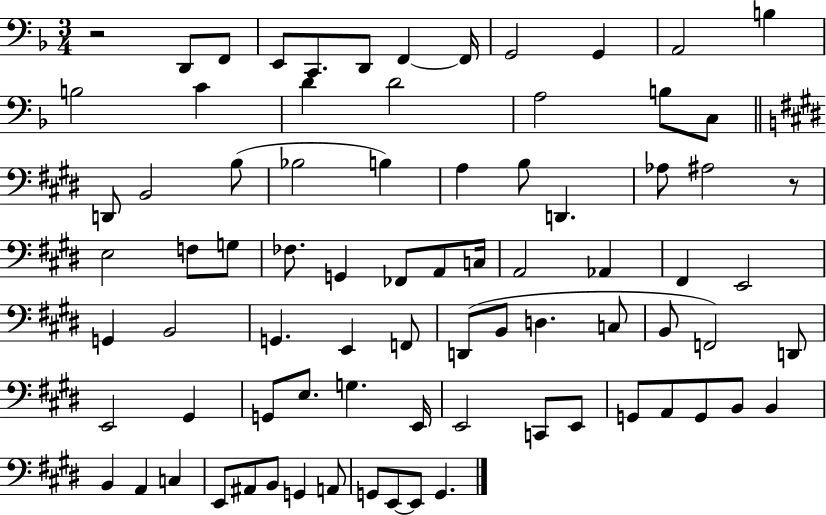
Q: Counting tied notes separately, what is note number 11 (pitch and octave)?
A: B3